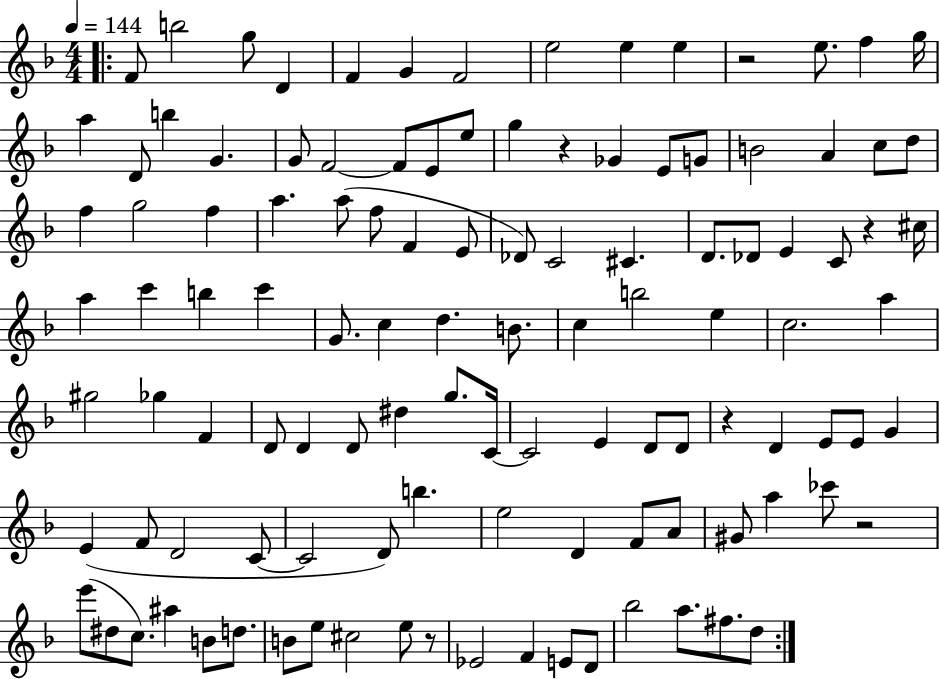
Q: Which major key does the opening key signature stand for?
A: F major